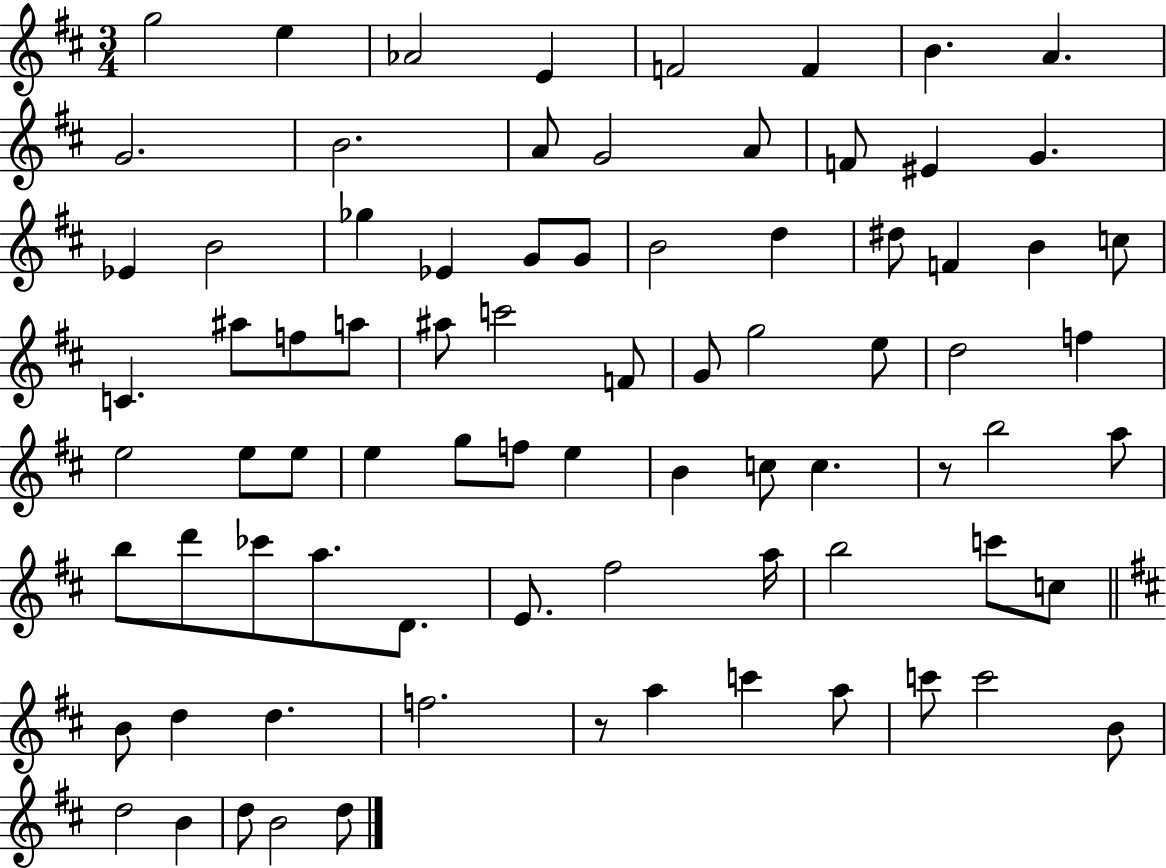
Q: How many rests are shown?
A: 2